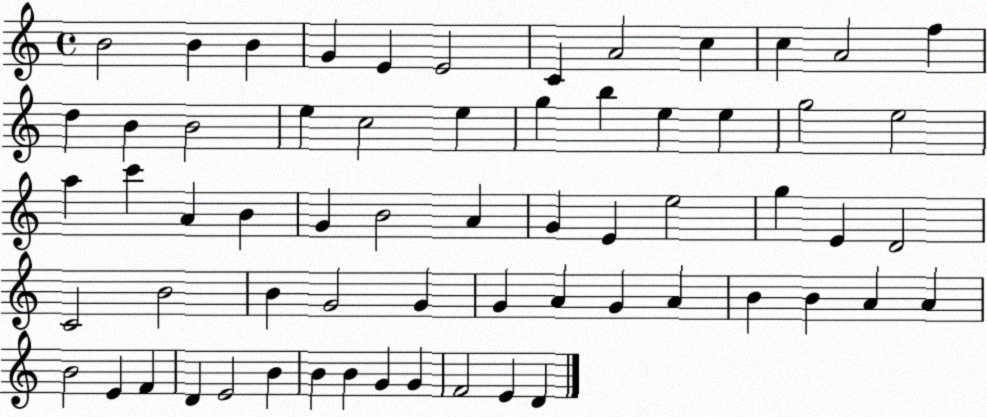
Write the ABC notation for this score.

X:1
T:
M:C
L:1/8
K:C
B4 B2 B2 | G2 E2 E4 | C2 A4 c2 | c2 A4 f2 |
d2 B2 B4 | e2 c4 e2 | g2 b2 e2 e2 | g4 e4 |
a2 c'2 A2 B2 | G2 B4 A2 | G2 E2 e4 | g2 E2 D4 |
C4 B4 | B2 G4 G2 | G2 A2 G2 A2 | B2 B2 A2 A2 |
B4 E2 F2 | D2 E4 B2 | B2 B2 G2 G2 | F4 E2 D2 |]